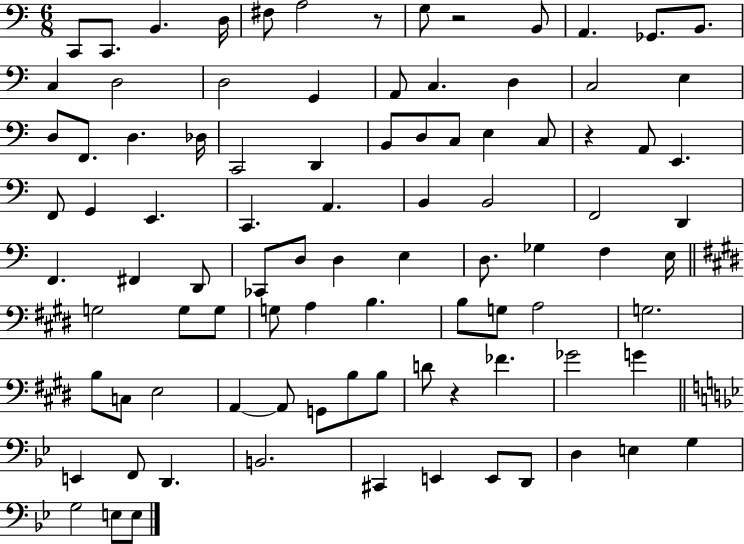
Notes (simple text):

C2/e C2/e. B2/q. D3/s F#3/e A3/h R/e G3/e R/h B2/e A2/q. Gb2/e. B2/e. C3/q D3/h D3/h G2/q A2/e C3/q. D3/q C3/h E3/q D3/e F2/e. D3/q. Db3/s C2/h D2/q B2/e D3/e C3/e E3/q C3/e R/q A2/e E2/q. F2/e G2/q E2/q. C2/q. A2/q. B2/q B2/h F2/h D2/q F2/q. F#2/q D2/e Cb2/e D3/e D3/q E3/q D3/e. Gb3/q F3/q E3/s G3/h G3/e G3/e G3/e A3/q B3/q. B3/e G3/e A3/h G3/h. B3/e C3/e E3/h A2/q A2/e G2/e B3/e B3/e D4/e R/q Fb4/q. Gb4/h G4/q E2/q F2/e D2/q. B2/h. C#2/q E2/q E2/e D2/e D3/q E3/q G3/q G3/h E3/e E3/e